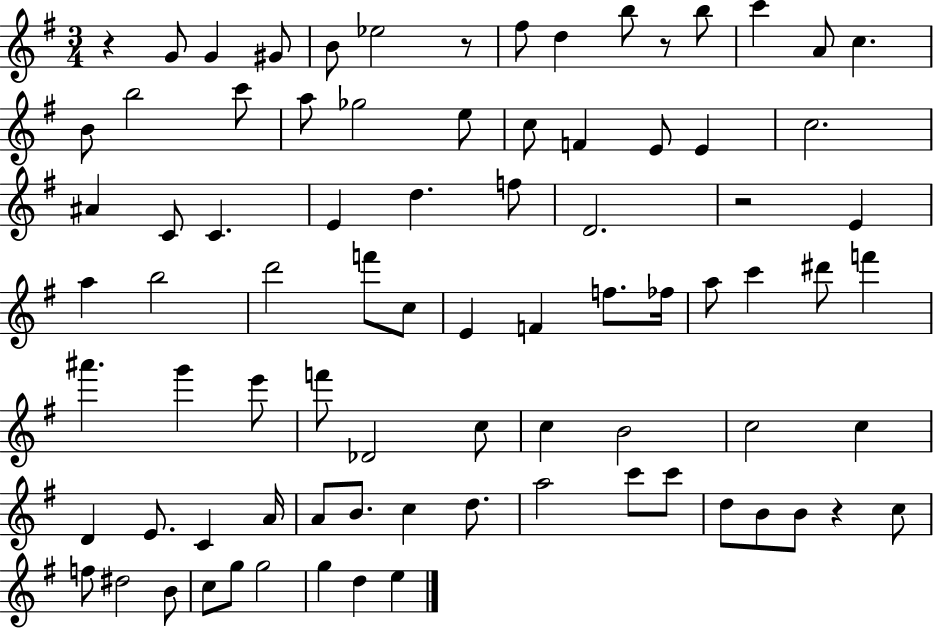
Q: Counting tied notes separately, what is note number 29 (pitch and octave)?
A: F5